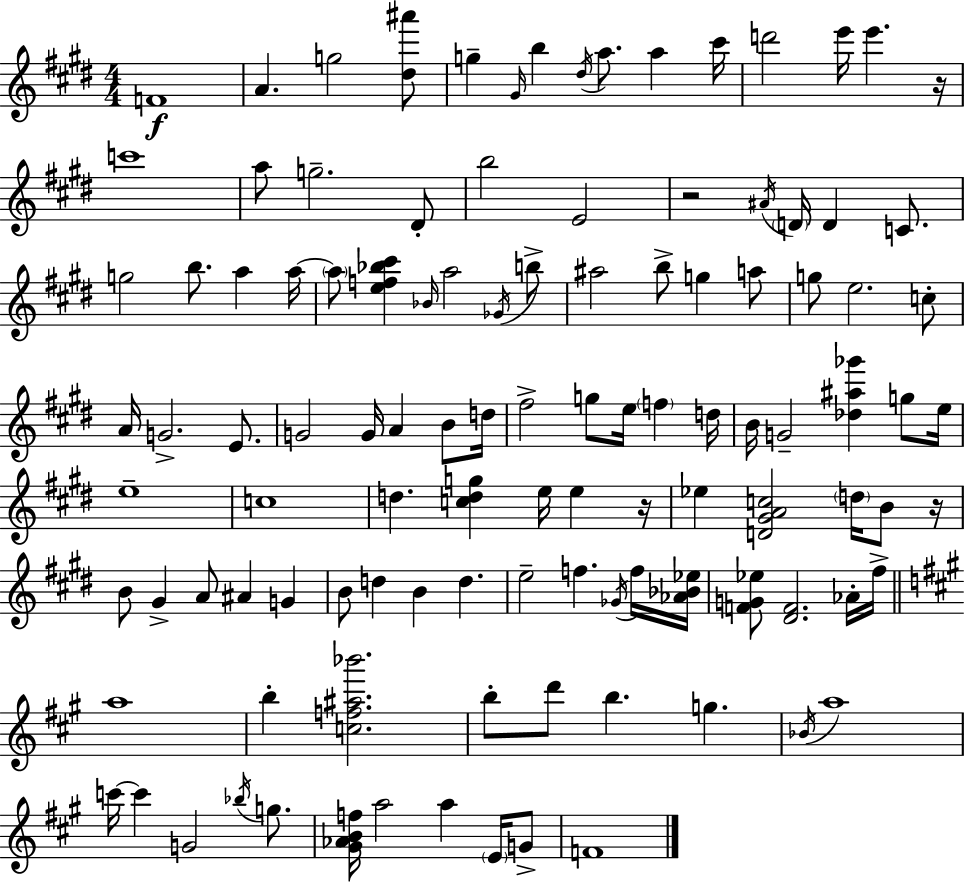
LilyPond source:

{
  \clef treble
  \numericTimeSignature
  \time 4/4
  \key e \major
  f'1\f | a'4. g''2 <dis'' ais'''>8 | g''4-- \grace { gis'16 } b''4 \acciaccatura { dis''16 } a''8. a''4 cis'''16 | d'''2 e'''16 e'''4. r16 | \break c'''1 | a''8 g''2.-- dis'8-. | b''2 e'2 | r2 \acciaccatura { ais'16 } \parenthesize d'16 d'4 c'8. | \break g''2 b''8. a''4 a''16~ | \parenthesize a''8 <e'' f'' bes'' cis'''>4 \grace { bes'16 } a''2 \acciaccatura { ges'16 } b''8-> | ais''2 b''8-> g''4 a''8 | g''8 e''2. c''8-. | \break a'16 g'2.-> e'8. | g'2 g'16 a'4 b'8 d''16 | fis''2-> g''8 e''16 \parenthesize f''4 d''16 | b'16 g'2-- <des'' ais'' ges'''>4 g''8 e''16 | \break e''1-- | c''1 | d''4. <c'' d'' g''>4 e''16 e''4 r16 | ees''4 <d' gis' a' c''>2 \parenthesize d''16 b'8 r16 | \break b'8 gis'4-> a'8 ais'4 g'4 | b'8 d''4 b'4 d''4. | e''2-- f''4. \acciaccatura { ges'16 } f''16 <aes' bes' ees''>16 | <f' g' ees''>8 <dis' f'>2. aes'16-. fis''16-> | \break \bar "||" \break \key a \major a''1 | b''4-. <c'' f'' ais'' bes'''>2. | b''8-. d'''8 b''4. g''4. | \acciaccatura { bes'16 } a''1 | \break c'''16~ c'''4 g'2 \acciaccatura { bes''16 } g''8. | <gis' aes' b' f''>16 a''2 a''4 \parenthesize e'16 g'8-> | f'1 | \bar "|."
}